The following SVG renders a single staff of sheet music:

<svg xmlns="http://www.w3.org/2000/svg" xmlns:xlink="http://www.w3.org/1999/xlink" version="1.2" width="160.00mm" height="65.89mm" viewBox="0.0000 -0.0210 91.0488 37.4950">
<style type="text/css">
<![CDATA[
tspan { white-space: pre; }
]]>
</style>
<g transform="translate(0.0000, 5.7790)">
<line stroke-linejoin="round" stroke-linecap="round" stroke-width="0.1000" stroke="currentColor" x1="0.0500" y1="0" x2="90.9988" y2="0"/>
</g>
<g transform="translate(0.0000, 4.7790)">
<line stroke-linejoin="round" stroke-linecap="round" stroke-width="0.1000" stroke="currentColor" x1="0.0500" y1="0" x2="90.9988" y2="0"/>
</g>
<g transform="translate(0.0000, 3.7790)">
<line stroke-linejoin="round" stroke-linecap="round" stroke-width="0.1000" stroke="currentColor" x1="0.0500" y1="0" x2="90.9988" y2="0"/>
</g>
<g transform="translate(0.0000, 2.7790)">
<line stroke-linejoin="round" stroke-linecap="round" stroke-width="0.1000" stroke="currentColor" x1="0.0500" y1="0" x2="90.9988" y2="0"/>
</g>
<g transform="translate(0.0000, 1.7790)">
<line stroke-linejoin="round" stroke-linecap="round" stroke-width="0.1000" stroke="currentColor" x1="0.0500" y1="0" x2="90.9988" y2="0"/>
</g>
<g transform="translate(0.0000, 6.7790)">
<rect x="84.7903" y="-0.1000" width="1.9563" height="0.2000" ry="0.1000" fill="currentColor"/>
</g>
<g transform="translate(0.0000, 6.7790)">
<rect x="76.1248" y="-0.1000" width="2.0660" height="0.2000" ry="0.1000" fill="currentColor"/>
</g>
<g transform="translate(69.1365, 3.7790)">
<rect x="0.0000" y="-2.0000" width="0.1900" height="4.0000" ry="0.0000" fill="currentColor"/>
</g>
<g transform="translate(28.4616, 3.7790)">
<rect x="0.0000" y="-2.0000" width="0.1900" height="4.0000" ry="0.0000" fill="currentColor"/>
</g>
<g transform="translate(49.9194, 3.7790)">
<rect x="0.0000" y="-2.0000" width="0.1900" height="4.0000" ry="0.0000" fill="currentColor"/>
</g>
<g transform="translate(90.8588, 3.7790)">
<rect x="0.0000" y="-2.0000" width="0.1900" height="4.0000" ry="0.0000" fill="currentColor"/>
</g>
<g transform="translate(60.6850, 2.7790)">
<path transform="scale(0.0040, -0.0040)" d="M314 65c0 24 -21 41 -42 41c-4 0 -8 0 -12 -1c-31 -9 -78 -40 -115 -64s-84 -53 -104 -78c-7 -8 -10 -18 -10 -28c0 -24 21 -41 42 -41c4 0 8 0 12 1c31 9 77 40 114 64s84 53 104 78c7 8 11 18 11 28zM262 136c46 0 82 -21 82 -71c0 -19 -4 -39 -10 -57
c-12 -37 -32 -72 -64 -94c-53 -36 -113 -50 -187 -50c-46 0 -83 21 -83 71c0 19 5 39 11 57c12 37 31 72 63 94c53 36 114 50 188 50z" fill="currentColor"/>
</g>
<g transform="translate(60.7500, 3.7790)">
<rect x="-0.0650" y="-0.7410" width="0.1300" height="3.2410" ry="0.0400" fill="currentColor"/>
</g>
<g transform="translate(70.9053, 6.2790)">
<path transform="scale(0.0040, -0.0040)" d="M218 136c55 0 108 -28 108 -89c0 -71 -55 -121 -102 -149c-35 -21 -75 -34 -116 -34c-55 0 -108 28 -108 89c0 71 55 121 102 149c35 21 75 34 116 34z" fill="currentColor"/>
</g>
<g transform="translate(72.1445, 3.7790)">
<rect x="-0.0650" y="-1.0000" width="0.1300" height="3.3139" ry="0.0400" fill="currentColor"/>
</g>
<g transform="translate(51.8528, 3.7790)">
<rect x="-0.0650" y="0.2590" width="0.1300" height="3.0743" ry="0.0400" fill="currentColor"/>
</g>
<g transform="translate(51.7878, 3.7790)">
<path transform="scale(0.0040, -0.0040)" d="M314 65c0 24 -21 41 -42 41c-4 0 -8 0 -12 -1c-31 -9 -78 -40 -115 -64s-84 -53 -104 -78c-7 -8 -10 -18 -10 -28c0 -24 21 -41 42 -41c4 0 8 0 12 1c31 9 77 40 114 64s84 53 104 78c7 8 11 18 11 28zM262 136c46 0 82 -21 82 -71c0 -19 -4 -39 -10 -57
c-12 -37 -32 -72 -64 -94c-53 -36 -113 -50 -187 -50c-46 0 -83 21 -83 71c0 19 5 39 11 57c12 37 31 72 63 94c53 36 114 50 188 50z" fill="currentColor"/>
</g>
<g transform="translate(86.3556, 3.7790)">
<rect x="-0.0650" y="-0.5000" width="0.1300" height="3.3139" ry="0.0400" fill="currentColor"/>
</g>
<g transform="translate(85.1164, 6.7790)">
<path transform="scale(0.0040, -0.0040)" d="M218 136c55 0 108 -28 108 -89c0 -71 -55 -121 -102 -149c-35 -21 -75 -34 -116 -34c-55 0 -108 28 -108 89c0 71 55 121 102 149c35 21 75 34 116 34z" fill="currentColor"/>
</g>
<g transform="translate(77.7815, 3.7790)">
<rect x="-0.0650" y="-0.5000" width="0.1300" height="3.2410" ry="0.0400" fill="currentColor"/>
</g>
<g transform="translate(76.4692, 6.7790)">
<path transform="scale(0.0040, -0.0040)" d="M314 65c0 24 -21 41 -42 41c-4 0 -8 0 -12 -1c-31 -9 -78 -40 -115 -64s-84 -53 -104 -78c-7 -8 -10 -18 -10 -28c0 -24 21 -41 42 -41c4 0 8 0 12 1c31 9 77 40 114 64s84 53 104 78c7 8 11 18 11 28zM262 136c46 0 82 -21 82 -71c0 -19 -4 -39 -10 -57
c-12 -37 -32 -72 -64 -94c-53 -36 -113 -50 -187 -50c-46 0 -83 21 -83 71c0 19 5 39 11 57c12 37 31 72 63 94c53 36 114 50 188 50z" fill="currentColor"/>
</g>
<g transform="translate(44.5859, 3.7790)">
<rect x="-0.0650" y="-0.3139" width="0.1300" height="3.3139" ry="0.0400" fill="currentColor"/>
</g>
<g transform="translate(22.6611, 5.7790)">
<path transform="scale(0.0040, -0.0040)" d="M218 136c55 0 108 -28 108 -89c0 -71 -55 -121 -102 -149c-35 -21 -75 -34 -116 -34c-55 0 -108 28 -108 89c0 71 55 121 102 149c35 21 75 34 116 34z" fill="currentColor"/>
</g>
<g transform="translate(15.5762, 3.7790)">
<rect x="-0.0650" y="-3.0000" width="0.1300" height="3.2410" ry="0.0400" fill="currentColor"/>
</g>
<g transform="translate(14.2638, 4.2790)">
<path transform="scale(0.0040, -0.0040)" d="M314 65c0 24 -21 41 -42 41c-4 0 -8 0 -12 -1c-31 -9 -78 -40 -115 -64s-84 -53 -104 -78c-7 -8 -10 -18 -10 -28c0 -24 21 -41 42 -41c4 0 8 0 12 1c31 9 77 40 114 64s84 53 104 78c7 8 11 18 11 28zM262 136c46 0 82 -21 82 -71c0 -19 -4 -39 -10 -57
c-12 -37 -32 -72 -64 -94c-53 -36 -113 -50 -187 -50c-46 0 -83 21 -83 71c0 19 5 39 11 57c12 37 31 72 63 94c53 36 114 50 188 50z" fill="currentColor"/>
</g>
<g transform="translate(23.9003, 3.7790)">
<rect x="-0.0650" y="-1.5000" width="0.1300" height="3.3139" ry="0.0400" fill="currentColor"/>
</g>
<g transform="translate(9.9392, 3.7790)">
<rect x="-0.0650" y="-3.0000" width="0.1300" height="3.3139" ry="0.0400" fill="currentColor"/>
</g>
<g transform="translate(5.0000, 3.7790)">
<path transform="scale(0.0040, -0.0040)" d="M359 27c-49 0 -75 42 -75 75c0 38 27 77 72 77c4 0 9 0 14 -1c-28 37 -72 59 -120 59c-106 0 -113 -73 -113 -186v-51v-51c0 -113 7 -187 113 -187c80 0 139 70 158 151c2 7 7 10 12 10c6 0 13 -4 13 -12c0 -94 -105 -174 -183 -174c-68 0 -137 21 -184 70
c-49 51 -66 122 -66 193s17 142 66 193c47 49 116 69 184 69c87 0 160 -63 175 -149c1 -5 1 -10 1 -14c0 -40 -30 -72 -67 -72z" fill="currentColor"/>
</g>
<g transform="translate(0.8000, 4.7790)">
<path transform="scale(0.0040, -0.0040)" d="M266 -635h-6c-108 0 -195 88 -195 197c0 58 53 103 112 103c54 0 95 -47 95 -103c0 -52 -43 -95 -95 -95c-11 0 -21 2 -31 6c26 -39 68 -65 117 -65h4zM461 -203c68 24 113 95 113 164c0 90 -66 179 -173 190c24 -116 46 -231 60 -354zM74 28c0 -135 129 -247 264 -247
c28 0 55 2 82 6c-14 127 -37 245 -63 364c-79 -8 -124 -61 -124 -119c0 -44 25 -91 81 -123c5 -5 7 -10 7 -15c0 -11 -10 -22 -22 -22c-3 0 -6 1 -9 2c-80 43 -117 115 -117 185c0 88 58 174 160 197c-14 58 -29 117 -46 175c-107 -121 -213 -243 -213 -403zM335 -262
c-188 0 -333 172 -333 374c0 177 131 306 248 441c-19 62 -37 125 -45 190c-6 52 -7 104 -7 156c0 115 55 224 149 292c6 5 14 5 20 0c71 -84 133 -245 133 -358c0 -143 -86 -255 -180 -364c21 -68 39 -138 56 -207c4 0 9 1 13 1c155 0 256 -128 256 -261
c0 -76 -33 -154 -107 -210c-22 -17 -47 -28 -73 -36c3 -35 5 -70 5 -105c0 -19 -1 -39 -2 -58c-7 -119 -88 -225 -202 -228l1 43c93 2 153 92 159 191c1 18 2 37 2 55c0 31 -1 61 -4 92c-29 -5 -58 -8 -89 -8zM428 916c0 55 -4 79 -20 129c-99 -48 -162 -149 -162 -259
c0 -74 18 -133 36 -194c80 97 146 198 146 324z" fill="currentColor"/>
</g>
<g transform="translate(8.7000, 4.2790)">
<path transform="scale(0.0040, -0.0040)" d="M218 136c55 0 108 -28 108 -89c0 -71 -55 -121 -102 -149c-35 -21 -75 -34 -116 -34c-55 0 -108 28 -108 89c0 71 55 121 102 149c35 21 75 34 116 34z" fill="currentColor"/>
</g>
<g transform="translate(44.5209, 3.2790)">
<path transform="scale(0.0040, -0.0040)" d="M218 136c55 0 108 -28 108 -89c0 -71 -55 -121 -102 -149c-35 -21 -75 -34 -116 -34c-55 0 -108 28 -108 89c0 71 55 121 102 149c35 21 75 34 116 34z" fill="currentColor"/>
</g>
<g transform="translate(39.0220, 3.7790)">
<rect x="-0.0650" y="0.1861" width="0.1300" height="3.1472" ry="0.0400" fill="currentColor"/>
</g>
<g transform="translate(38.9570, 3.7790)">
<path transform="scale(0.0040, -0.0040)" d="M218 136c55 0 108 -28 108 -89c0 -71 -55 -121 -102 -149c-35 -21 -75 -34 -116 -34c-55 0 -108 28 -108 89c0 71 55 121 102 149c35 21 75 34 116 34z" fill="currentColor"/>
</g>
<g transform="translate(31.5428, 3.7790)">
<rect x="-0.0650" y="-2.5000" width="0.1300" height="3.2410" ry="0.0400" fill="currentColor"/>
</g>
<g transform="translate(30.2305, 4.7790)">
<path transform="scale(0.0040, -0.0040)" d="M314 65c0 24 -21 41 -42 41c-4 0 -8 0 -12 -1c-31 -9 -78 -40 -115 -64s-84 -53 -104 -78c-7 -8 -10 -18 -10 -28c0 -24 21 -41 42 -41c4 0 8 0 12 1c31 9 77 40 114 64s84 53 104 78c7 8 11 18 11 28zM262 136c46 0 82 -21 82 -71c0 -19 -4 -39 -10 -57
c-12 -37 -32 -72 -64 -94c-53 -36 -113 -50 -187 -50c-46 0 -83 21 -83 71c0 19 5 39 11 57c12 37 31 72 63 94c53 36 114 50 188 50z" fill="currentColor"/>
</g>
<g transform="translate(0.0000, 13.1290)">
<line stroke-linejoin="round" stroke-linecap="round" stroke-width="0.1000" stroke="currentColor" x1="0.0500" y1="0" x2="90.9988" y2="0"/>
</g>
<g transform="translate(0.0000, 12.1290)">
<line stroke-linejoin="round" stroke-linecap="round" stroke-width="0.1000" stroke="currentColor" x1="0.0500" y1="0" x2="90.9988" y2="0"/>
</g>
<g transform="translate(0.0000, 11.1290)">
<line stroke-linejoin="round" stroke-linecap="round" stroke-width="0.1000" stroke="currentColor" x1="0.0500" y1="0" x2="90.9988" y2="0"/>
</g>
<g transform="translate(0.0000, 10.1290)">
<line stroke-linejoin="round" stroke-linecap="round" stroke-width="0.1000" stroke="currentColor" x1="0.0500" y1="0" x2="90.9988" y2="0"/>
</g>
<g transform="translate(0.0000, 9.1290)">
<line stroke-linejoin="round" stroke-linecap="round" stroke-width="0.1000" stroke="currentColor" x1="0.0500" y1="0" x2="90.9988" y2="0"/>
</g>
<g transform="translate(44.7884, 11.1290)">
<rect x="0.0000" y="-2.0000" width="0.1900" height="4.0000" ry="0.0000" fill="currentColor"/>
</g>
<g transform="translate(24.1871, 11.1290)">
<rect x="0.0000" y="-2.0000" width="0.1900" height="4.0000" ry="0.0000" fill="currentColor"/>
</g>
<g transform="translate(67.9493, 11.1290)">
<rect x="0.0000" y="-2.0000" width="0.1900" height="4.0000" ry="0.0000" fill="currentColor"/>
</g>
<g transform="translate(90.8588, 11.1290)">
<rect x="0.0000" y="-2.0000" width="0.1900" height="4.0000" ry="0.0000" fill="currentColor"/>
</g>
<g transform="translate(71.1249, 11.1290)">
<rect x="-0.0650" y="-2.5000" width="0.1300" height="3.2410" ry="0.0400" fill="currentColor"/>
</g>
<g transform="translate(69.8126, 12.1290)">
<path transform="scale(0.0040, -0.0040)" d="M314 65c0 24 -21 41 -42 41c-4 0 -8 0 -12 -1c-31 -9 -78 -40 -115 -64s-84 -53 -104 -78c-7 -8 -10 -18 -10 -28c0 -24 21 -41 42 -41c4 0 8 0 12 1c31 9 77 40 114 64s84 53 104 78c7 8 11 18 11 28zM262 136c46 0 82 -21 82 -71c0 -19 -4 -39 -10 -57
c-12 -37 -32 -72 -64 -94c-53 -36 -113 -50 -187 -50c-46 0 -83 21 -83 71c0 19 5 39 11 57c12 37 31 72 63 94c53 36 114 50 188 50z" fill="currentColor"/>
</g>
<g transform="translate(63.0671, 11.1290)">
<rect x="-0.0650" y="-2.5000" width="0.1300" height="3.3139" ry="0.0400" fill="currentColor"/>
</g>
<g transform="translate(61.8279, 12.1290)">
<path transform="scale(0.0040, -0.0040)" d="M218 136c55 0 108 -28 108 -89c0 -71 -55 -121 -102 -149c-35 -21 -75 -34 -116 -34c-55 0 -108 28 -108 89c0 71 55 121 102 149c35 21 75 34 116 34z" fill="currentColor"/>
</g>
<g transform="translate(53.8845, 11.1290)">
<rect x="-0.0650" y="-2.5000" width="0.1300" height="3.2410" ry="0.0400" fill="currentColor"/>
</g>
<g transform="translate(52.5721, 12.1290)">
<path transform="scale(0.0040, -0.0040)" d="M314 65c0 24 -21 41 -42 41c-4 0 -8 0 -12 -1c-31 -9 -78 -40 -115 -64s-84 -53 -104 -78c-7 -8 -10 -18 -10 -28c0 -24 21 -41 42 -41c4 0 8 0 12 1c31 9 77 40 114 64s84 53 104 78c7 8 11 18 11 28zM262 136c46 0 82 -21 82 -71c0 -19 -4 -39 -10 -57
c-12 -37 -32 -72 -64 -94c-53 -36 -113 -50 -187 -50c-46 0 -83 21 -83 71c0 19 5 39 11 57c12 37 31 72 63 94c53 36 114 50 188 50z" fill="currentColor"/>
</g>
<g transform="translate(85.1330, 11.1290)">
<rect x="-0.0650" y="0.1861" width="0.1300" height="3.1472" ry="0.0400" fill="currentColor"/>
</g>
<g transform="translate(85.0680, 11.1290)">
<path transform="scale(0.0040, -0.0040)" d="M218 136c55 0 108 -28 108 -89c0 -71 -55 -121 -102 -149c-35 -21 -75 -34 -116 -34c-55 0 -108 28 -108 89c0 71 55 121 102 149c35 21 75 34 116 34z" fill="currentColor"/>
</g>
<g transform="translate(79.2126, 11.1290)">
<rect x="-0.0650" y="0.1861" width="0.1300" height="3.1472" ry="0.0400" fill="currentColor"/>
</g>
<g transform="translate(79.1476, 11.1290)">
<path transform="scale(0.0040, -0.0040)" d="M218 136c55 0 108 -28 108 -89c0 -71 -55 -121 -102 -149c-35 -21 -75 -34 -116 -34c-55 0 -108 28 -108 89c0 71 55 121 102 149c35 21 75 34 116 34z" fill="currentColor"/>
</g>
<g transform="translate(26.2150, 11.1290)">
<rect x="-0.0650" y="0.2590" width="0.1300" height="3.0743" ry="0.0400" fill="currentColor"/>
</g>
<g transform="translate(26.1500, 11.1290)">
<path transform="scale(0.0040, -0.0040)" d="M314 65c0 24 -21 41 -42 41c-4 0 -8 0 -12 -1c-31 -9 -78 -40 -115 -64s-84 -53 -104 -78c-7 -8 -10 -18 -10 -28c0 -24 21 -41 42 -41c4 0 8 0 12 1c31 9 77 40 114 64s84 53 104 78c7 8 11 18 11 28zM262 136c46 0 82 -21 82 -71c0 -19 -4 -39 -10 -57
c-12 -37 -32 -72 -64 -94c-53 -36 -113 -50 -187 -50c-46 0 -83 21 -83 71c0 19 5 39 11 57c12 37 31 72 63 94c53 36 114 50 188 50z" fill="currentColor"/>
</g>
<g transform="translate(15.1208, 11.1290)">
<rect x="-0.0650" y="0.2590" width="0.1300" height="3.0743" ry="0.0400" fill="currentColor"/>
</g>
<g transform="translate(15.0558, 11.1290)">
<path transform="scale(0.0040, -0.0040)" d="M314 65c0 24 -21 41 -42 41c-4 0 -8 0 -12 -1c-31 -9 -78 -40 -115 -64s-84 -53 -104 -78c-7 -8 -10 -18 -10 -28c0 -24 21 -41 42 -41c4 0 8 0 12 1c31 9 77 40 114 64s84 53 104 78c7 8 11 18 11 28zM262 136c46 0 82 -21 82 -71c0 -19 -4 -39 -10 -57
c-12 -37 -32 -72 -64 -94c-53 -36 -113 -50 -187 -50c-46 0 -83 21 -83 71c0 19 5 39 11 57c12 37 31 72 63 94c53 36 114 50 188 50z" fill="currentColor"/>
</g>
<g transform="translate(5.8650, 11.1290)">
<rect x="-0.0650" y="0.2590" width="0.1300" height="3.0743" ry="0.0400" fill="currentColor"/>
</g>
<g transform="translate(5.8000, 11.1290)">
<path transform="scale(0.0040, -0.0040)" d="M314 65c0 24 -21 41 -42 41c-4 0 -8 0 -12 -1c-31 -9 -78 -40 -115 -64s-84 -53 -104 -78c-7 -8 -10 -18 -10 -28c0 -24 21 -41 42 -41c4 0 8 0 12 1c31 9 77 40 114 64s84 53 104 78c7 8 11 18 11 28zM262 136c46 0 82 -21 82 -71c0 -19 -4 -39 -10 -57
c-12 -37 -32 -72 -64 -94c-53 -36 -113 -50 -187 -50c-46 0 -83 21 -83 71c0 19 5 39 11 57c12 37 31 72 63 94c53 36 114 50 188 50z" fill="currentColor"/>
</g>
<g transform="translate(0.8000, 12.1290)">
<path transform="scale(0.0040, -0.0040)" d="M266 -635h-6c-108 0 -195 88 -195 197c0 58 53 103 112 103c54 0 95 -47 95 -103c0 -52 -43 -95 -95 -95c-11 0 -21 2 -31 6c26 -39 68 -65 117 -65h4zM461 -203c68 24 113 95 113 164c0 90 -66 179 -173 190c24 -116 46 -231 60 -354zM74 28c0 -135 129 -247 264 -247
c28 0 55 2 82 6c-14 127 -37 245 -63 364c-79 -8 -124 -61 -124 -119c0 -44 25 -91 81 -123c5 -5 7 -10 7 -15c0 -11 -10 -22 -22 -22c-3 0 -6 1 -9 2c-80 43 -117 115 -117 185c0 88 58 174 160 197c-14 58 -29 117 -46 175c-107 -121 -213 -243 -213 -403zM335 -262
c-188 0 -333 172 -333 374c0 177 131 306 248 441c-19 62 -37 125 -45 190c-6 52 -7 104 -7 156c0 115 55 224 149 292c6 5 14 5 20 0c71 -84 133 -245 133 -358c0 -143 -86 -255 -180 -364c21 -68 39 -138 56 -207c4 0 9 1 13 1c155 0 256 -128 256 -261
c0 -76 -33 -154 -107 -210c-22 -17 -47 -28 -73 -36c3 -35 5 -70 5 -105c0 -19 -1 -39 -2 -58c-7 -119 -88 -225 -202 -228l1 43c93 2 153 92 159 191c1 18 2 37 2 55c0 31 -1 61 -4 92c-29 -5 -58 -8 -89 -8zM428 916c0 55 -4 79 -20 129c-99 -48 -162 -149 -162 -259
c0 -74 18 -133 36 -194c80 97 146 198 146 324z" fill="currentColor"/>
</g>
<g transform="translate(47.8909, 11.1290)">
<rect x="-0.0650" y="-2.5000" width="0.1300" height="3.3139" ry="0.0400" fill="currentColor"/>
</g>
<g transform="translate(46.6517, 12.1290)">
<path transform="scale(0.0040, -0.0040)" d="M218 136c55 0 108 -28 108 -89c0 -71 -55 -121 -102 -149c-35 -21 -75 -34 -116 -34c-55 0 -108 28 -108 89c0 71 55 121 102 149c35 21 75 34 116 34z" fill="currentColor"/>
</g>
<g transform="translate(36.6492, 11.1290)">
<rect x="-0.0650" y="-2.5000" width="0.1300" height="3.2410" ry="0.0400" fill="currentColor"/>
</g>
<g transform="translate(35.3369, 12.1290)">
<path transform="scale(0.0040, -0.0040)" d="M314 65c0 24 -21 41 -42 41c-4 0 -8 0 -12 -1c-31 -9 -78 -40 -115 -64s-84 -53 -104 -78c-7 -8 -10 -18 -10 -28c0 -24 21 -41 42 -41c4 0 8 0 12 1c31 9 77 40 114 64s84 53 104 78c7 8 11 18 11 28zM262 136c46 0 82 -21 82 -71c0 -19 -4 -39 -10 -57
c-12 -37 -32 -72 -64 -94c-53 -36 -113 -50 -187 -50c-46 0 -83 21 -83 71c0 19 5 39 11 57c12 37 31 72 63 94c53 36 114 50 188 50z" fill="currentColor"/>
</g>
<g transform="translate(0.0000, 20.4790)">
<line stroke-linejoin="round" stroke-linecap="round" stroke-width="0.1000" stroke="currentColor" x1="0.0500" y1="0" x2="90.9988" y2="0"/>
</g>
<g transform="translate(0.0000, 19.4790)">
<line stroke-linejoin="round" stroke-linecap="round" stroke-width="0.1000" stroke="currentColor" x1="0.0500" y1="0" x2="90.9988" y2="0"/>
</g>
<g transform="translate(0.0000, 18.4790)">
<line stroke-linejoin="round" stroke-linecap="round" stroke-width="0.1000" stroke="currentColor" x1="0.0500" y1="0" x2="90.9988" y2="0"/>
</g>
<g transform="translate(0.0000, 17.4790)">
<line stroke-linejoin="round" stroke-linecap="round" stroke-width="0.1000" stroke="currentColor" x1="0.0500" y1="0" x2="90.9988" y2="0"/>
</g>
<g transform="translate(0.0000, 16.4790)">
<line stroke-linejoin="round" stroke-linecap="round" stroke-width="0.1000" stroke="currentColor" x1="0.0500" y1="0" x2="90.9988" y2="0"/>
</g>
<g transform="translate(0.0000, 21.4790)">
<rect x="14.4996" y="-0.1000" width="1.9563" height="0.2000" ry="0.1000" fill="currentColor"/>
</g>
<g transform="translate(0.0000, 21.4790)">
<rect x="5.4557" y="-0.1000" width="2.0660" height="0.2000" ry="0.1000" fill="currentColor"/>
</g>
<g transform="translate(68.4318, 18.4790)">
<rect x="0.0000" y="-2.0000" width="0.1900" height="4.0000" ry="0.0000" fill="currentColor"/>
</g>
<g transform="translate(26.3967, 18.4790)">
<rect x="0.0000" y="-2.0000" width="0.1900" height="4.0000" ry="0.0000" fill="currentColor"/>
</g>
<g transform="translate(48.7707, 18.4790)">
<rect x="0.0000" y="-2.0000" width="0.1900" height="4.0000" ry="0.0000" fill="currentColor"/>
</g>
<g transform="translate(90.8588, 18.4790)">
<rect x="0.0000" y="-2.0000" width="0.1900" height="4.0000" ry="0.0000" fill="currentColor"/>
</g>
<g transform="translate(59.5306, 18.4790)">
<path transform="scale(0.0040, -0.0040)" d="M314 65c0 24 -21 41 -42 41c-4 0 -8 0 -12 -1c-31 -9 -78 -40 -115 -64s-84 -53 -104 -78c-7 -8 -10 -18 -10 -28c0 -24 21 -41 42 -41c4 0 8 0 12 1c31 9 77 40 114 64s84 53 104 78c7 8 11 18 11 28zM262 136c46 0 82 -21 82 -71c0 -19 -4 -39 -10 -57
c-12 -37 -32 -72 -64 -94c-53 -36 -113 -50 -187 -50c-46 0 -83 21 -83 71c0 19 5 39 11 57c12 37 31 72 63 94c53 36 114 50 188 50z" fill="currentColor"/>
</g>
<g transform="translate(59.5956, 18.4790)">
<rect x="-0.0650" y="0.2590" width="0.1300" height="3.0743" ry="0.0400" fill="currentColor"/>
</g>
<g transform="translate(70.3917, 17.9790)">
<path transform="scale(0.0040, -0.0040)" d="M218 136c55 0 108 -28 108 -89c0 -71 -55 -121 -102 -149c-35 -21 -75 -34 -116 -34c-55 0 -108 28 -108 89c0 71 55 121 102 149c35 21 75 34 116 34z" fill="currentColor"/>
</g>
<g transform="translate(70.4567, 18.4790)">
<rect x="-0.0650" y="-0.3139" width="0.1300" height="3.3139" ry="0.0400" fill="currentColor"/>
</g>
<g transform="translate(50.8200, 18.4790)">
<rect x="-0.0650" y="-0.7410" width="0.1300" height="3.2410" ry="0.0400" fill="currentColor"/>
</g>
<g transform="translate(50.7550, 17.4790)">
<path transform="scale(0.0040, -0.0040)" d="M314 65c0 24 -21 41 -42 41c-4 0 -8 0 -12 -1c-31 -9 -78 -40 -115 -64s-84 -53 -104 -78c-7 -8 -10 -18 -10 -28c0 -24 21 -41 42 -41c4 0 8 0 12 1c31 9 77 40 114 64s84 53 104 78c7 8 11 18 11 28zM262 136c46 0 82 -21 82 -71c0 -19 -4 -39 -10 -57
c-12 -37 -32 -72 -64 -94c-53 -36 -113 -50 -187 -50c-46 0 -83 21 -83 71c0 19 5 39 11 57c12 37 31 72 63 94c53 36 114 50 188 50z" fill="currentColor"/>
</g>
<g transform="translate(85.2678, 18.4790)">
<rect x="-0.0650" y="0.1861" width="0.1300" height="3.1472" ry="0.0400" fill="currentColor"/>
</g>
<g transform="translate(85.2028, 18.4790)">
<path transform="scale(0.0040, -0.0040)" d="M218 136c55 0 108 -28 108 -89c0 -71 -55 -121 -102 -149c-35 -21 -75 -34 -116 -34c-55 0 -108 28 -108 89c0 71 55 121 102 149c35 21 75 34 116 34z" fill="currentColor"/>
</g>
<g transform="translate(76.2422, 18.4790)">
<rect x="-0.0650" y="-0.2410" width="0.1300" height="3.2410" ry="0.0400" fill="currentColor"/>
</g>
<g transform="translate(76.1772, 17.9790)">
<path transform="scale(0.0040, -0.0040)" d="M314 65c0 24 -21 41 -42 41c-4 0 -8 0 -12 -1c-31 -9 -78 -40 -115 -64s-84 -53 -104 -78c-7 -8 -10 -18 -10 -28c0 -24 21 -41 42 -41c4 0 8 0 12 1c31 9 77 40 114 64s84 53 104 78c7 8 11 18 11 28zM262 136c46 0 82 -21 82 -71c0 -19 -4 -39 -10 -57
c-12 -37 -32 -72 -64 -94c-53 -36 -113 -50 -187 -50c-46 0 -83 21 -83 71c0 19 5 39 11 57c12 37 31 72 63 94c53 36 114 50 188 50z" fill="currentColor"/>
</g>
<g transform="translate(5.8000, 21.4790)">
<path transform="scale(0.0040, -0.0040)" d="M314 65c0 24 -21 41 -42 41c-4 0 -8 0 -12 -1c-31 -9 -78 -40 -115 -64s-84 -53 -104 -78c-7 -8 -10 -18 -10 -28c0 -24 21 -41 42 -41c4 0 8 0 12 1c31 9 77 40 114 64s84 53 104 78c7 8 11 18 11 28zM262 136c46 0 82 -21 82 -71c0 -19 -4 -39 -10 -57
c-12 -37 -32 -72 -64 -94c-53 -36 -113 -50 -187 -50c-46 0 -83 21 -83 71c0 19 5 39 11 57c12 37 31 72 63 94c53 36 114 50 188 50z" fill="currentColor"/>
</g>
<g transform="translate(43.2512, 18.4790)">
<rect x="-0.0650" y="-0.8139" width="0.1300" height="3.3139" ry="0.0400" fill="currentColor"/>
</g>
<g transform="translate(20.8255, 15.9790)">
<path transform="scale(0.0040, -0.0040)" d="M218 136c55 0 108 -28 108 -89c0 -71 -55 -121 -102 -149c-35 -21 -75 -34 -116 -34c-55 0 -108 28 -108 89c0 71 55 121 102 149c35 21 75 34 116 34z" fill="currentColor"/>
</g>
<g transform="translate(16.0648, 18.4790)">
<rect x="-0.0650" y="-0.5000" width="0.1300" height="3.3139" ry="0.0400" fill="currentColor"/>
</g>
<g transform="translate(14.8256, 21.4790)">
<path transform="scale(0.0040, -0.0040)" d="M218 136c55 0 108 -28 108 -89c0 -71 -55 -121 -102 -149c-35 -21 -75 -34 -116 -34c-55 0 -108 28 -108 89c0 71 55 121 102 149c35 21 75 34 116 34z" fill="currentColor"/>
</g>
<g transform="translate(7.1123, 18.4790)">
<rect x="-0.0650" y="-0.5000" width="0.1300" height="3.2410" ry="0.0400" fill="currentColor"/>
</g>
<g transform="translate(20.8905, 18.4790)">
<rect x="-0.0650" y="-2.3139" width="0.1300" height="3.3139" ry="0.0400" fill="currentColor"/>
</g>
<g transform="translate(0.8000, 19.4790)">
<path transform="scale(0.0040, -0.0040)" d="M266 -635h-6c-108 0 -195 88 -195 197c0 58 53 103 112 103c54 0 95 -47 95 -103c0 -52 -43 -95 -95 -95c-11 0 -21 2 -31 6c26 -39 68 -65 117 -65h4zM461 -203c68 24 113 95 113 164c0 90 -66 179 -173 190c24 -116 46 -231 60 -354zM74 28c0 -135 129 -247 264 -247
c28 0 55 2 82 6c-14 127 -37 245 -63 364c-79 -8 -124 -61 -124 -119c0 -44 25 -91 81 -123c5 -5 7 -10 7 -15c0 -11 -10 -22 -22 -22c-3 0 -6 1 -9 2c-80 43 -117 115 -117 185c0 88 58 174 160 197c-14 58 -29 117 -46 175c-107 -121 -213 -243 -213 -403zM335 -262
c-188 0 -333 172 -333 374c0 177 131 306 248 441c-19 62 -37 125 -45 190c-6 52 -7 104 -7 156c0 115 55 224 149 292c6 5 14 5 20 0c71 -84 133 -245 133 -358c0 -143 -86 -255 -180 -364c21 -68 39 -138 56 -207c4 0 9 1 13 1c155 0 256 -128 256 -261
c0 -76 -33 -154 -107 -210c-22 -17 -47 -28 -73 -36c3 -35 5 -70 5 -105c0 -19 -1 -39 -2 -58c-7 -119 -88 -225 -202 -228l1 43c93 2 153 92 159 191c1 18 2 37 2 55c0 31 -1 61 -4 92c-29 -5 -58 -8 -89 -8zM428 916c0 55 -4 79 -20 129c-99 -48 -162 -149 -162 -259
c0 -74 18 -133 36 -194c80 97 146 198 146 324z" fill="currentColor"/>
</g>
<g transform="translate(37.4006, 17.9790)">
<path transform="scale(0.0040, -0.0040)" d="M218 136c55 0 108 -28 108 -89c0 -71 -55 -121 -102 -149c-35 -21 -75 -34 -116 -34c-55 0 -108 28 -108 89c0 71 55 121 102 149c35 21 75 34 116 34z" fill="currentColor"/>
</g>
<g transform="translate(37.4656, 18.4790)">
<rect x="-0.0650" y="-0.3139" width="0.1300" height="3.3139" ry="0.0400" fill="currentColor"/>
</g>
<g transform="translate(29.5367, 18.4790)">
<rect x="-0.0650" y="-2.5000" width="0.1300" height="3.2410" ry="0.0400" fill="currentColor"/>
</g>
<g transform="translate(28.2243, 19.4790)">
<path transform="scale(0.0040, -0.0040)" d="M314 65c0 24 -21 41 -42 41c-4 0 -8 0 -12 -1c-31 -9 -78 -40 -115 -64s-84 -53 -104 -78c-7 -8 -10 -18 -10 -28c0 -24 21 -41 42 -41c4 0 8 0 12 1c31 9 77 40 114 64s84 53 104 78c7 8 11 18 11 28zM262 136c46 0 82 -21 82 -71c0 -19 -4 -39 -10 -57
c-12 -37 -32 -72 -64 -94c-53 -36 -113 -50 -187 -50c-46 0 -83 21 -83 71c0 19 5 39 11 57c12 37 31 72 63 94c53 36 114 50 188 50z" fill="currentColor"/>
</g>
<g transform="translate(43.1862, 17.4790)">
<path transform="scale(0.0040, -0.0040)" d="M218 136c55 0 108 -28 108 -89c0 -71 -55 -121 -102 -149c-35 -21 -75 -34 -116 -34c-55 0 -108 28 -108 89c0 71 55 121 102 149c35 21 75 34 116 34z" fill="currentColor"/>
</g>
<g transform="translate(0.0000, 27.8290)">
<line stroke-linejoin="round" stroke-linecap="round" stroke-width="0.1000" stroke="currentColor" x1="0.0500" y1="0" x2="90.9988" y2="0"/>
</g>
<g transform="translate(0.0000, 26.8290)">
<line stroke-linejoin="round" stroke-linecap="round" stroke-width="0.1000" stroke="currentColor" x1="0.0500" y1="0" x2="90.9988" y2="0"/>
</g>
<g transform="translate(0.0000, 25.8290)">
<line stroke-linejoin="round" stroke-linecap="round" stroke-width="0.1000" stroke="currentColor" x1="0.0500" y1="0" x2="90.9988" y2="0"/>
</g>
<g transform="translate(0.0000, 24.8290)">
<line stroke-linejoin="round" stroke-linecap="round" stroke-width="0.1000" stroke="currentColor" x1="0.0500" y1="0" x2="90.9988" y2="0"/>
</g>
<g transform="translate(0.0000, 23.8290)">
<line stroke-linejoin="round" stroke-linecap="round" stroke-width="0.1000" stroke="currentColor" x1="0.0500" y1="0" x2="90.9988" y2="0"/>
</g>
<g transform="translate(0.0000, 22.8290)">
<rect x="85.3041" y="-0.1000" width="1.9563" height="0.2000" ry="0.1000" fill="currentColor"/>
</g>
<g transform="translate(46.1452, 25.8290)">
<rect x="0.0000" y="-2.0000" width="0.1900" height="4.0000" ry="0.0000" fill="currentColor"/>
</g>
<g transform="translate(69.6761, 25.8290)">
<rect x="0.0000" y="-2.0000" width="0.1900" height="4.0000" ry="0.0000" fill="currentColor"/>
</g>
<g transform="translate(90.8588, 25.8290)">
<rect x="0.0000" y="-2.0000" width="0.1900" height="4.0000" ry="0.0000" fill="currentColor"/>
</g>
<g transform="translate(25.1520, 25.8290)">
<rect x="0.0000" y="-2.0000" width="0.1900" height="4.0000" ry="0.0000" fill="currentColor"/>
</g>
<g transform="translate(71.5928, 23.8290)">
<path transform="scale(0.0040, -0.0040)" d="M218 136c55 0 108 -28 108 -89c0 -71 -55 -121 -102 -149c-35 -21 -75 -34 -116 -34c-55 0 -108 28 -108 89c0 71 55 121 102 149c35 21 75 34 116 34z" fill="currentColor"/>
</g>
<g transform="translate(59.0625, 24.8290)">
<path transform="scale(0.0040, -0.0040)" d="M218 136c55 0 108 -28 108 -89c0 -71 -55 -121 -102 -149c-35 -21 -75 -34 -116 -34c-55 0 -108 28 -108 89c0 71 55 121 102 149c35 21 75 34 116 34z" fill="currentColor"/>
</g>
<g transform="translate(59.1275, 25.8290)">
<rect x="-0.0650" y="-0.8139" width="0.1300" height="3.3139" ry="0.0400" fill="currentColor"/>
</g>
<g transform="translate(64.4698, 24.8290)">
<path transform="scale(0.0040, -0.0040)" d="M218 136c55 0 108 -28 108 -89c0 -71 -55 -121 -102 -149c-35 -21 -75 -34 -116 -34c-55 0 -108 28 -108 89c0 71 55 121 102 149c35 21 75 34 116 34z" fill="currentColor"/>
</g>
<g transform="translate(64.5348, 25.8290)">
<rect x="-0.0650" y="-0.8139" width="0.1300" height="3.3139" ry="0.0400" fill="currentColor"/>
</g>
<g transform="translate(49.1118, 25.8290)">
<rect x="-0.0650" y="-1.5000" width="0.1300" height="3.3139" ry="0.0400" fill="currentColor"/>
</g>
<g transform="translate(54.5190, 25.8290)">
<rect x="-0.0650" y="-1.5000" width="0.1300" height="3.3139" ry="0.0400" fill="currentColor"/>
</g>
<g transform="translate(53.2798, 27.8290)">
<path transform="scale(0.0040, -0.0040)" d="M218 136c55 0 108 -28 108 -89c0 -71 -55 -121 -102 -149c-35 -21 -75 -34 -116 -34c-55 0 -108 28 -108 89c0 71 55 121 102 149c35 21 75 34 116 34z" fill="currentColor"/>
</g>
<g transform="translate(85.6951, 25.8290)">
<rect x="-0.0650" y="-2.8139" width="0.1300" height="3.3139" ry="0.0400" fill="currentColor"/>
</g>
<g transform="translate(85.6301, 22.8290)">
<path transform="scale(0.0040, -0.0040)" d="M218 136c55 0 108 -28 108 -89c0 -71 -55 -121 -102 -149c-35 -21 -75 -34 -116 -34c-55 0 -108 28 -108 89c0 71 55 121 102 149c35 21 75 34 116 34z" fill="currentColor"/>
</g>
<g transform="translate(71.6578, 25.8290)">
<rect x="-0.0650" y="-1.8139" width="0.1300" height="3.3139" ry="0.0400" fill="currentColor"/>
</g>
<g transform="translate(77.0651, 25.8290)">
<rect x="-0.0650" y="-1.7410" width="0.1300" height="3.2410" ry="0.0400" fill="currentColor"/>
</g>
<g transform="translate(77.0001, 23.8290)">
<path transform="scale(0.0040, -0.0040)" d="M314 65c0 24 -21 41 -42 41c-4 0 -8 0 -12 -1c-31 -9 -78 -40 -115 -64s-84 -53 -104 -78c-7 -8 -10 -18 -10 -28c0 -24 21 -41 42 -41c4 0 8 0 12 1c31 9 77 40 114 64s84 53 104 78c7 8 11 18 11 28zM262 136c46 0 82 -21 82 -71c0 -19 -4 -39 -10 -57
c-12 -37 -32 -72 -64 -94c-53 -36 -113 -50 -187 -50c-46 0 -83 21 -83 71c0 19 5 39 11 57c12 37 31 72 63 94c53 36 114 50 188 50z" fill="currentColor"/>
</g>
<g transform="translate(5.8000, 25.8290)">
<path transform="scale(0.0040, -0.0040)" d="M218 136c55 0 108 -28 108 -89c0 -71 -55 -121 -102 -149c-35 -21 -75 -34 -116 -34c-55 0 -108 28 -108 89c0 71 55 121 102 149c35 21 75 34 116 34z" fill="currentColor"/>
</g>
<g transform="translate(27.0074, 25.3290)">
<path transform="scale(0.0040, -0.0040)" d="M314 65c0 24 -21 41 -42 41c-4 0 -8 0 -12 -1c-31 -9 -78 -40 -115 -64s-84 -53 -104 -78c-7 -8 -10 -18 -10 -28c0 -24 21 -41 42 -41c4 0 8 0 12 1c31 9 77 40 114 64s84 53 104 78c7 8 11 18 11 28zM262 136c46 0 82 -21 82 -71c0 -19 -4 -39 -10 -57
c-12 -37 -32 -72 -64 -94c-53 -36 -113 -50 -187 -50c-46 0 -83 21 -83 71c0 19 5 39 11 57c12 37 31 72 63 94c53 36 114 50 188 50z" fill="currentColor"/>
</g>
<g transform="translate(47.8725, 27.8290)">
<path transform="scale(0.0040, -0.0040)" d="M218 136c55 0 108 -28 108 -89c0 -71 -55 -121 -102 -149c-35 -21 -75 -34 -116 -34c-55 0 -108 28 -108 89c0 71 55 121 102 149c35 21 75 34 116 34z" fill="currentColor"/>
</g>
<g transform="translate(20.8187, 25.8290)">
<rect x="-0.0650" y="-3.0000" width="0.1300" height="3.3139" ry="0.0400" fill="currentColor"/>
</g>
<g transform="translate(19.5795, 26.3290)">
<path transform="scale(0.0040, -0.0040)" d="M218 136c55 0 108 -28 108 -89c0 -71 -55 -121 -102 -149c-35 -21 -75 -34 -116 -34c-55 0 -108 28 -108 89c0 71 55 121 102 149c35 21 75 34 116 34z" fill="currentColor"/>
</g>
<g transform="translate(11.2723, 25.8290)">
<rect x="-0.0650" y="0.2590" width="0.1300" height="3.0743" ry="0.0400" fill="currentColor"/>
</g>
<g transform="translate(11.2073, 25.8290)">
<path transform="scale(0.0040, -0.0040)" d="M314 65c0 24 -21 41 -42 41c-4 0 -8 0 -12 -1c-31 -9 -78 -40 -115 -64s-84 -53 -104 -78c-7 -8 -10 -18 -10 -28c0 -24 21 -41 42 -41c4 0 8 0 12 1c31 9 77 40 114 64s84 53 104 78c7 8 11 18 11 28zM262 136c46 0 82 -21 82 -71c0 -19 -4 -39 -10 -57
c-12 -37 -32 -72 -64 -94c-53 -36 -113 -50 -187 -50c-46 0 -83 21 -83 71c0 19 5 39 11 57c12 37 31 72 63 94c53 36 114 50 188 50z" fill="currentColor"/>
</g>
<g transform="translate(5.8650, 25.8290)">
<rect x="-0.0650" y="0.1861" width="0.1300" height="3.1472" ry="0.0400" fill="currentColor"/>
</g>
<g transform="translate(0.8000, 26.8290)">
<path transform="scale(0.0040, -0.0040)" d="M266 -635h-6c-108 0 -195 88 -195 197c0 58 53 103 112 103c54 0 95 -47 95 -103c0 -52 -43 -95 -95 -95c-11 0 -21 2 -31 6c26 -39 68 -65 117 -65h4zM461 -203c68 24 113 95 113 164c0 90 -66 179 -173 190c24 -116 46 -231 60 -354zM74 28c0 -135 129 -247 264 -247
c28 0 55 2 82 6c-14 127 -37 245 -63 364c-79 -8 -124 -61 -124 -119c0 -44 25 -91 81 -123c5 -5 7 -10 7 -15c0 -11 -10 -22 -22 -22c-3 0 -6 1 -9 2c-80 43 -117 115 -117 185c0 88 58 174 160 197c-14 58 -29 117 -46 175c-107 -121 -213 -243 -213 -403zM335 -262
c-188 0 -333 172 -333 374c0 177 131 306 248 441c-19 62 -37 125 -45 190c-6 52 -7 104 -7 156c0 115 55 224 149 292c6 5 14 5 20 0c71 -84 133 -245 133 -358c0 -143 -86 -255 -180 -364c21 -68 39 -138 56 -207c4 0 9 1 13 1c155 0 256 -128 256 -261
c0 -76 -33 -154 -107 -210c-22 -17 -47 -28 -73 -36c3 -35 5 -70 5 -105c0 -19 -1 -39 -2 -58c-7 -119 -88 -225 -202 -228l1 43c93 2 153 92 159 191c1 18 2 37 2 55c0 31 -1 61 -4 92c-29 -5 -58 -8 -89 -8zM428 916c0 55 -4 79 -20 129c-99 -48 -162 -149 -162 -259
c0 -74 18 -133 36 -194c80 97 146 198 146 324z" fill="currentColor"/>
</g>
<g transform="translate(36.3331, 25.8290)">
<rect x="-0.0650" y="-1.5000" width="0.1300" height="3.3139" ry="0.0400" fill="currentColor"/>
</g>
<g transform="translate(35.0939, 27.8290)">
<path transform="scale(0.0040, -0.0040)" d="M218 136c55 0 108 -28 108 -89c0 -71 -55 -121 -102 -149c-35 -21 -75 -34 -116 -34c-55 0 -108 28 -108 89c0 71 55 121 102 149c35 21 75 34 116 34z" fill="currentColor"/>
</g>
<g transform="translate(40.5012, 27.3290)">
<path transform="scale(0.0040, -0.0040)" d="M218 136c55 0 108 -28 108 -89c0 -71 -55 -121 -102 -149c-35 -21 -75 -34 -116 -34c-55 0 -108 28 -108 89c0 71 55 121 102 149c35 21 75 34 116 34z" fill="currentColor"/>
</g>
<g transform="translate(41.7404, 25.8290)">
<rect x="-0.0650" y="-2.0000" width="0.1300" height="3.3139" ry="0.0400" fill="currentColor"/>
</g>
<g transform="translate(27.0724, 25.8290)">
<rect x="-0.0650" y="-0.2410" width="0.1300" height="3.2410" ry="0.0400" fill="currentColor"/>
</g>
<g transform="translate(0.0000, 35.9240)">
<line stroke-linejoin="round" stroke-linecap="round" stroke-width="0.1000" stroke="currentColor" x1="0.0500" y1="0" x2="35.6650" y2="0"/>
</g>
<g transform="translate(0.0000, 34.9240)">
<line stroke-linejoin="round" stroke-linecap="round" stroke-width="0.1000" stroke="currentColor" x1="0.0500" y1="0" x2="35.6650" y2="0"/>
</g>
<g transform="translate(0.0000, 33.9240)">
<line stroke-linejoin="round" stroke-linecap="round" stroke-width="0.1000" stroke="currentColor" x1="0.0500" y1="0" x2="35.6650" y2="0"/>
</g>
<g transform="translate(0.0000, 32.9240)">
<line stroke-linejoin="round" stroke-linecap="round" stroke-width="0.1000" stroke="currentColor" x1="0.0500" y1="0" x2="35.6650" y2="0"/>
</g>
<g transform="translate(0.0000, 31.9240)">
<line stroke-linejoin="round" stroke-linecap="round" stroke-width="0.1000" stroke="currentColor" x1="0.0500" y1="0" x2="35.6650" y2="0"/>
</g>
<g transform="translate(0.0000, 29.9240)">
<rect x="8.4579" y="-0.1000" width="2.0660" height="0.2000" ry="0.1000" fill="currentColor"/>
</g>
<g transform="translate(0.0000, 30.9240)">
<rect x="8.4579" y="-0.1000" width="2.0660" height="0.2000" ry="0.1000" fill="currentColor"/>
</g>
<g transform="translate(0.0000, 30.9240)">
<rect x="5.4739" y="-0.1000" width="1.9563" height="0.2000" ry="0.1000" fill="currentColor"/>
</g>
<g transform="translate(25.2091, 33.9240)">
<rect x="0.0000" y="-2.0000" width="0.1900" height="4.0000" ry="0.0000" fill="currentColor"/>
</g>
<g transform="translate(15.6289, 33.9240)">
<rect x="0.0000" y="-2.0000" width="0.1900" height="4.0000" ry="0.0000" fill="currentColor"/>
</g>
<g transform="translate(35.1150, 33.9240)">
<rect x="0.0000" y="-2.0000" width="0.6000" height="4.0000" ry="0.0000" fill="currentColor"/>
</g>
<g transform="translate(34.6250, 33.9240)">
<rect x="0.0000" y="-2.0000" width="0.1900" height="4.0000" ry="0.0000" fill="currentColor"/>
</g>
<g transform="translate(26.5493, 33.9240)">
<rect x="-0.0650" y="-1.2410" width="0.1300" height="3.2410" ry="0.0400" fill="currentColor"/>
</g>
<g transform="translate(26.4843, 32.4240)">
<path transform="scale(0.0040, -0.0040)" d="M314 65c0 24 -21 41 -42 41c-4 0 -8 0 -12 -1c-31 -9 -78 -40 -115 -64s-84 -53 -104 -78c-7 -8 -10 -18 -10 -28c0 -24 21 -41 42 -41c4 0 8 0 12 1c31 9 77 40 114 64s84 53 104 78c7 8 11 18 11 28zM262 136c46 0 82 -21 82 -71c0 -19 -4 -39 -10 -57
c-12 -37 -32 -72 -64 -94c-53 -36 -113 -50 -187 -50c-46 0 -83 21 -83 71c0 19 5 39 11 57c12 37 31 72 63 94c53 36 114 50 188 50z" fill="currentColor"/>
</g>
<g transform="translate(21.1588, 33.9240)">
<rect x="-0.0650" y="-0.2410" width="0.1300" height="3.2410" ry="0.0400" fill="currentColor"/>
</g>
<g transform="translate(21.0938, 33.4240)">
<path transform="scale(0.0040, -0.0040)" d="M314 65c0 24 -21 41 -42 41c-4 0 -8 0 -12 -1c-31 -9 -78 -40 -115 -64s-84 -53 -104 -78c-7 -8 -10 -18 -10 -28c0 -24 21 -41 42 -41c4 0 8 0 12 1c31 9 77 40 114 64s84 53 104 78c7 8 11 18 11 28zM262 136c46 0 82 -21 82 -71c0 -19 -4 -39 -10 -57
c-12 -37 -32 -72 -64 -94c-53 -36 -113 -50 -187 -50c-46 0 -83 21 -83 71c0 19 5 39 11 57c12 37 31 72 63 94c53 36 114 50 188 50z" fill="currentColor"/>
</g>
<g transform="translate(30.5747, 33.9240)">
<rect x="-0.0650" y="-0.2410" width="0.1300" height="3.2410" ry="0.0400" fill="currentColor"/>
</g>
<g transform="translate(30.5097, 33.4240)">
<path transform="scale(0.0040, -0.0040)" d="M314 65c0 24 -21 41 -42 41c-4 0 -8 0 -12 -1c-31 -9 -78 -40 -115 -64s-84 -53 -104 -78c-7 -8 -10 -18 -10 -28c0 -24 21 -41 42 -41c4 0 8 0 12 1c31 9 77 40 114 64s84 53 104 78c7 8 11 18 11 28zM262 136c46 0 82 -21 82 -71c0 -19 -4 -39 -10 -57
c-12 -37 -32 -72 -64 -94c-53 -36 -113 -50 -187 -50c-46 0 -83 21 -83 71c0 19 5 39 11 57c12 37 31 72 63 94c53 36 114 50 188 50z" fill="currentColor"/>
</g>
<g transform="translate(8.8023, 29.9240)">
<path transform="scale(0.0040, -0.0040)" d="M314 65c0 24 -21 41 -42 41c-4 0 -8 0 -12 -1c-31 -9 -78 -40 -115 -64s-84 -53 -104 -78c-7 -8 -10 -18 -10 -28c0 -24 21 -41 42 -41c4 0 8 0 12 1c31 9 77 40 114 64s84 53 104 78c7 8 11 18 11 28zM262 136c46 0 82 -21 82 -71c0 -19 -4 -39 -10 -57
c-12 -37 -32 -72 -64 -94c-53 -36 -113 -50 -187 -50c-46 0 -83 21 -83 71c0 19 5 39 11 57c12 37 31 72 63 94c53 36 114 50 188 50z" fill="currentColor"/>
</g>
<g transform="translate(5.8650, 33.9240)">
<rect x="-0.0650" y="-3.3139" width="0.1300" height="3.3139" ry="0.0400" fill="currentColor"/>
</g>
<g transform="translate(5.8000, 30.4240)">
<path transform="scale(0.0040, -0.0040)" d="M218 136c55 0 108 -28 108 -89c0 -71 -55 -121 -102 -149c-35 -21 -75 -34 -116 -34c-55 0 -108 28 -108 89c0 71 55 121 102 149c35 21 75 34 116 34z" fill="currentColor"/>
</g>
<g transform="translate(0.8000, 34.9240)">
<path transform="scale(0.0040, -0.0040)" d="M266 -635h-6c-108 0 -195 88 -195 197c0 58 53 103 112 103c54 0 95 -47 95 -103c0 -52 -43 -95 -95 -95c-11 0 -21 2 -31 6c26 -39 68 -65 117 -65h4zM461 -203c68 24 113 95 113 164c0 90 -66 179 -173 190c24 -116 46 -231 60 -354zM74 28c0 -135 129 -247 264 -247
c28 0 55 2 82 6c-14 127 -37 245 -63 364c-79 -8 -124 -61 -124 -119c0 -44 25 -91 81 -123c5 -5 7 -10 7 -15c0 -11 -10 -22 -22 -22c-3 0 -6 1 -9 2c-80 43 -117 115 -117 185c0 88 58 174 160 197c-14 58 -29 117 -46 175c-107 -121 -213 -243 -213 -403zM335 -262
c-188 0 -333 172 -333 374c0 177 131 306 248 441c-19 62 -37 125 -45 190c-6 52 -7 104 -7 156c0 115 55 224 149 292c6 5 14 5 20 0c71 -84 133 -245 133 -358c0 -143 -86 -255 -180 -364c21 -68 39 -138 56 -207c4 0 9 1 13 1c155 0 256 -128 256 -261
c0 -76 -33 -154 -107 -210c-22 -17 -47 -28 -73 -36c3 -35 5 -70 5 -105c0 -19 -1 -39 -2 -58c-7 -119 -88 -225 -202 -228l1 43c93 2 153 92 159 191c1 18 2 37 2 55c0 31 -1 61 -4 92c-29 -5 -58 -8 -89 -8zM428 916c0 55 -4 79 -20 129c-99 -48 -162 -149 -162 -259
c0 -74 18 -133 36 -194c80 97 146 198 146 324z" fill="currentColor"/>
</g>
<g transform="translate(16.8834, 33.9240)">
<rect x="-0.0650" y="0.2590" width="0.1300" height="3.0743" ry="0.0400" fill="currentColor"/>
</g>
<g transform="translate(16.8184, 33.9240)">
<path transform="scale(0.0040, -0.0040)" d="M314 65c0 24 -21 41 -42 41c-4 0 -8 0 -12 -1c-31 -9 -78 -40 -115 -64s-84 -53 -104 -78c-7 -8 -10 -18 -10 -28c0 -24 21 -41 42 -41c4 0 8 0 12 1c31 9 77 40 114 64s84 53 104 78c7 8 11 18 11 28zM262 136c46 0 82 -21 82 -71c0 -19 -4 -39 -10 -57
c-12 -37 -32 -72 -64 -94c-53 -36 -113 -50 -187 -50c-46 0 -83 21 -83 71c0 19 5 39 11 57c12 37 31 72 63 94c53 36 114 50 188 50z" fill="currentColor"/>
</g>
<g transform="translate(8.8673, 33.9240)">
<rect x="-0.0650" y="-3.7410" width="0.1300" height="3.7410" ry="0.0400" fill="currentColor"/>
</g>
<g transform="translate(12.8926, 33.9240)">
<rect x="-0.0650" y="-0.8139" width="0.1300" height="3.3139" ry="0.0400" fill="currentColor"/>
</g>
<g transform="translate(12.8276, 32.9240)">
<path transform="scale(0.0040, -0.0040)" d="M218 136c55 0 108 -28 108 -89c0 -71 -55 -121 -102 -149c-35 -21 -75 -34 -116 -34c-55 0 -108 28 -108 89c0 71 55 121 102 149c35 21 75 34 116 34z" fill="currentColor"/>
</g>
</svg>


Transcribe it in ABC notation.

X:1
T:
M:C
L:1/8
K:C
A2 A4 E2 | G4 B2 c2 | B4 d4 | D2 C4 C2 |
B4 B4 | B4 G4 | G2 G4 G2 | G4 B2 B2 |
C4 C2 g2 | G4 c2 d2 | d4 B4 | c2 c4 B2 |
B2 B4 A2 | c4 E2 F2 | E2 E2 d2 d2 | f2 f4 a2 |
b2 c'4 d2 | B4 c4 | e4 c4 |]